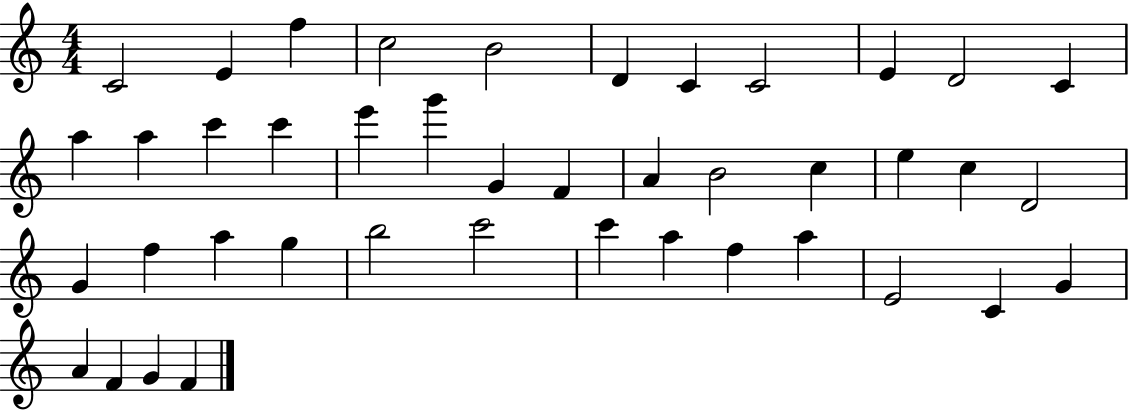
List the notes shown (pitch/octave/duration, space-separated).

C4/h E4/q F5/q C5/h B4/h D4/q C4/q C4/h E4/q D4/h C4/q A5/q A5/q C6/q C6/q E6/q G6/q G4/q F4/q A4/q B4/h C5/q E5/q C5/q D4/h G4/q F5/q A5/q G5/q B5/h C6/h C6/q A5/q F5/q A5/q E4/h C4/q G4/q A4/q F4/q G4/q F4/q